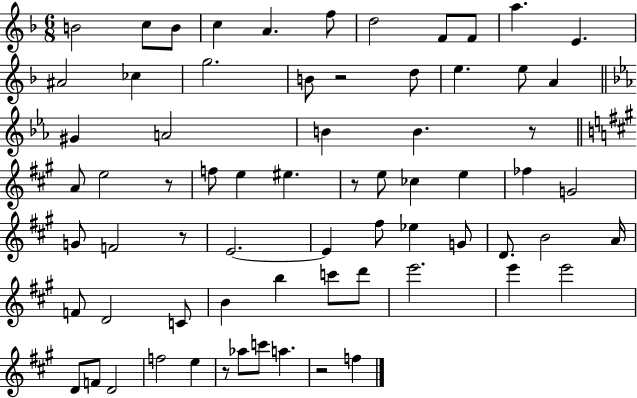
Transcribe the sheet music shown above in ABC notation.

X:1
T:
M:6/8
L:1/8
K:F
=B4 c =B | c2 A3 f | d4 F F | a3 E3 |
^A4 _c2 | g6 | =B z4 d | e3 e A2 ||
K:Cm
^G2 =A4 | =B2 =B3 z ||
K:A
A e4 z | =f e2 ^e3 | z e _c2 e2 | _f2 =G4 |
=G =F4 z | E6- | E2 f _e2 =G | D3/2 B4 A/2 |
=F D4 =C | B2 b2 =c' d' | e'6 | e'2 e'4 |
D =F D4 | =f4 e2 | z _a =c' =a3 | z4 =f2 |]